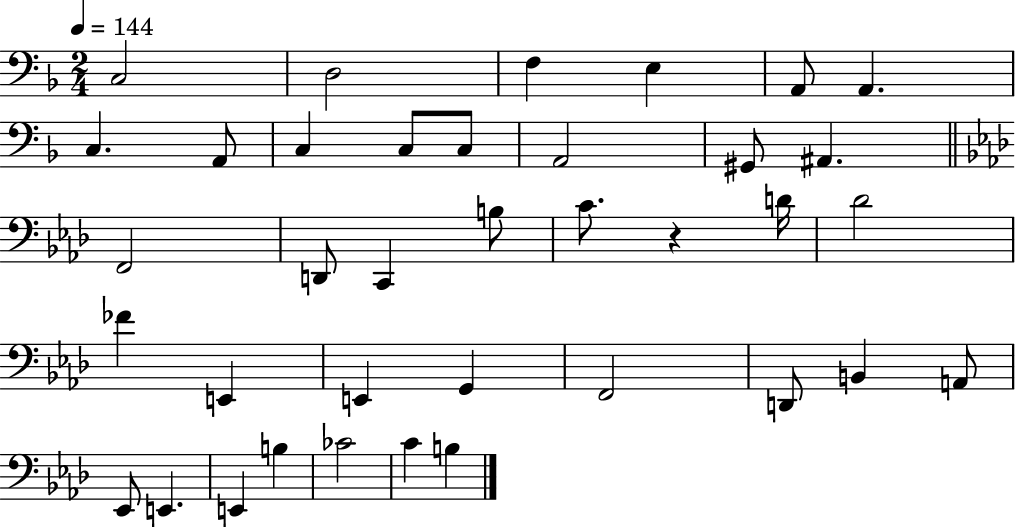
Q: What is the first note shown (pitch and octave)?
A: C3